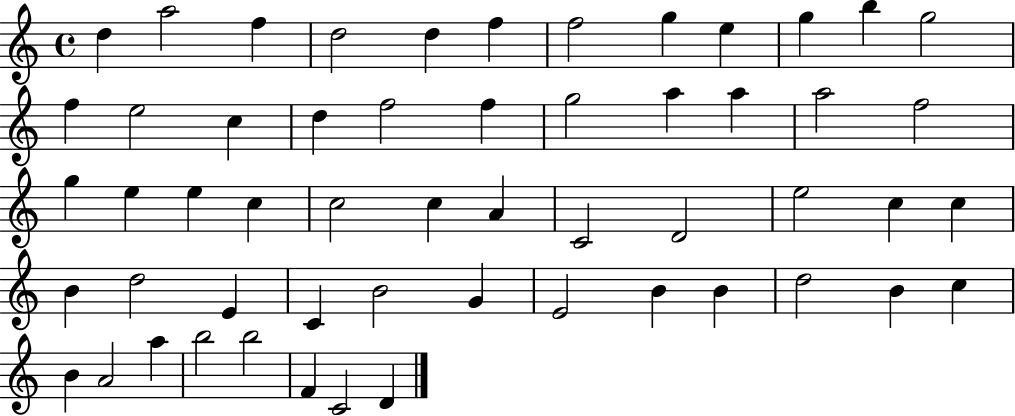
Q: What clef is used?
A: treble